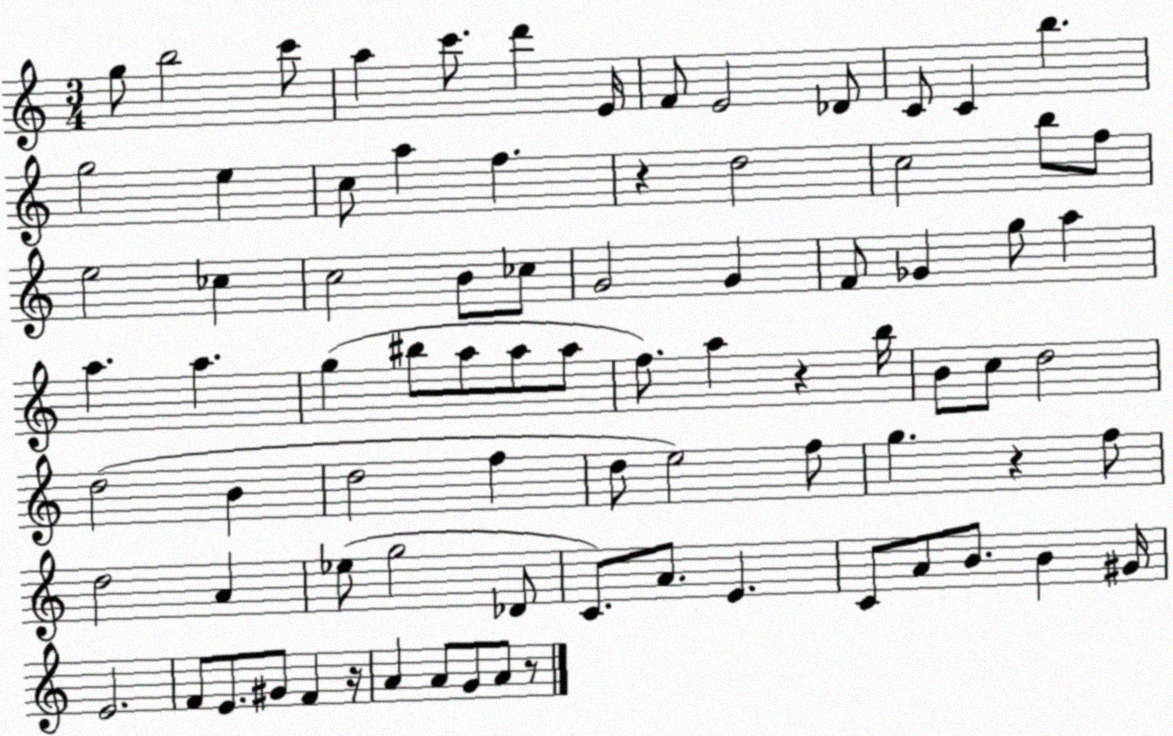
X:1
T:
M:3/4
L:1/8
K:C
g b4 c' | a2 c'3/2 d'2 E/2 | F E4 _D | C C2 b3 |
g4 e2 | c a2 f3 | z2 d4 | c4 b f |
e4 _c2 | c4 B _c | G4 G2 | F _G2 =g a2 |
a3 a3 | (g2 ^b a a a | f3/2) a2 z2 b/2 | B c d4 |
(d4 B2 | d4 f2 | d e4) f | g3 z2 f |
d4 A2 | (_e g4 _D | C3/2) A3/2 E3 | C A B3/2 B2 ^G/2 |
E6 | F E3/2 ^G F2 z/2 | A2 A G A z |]